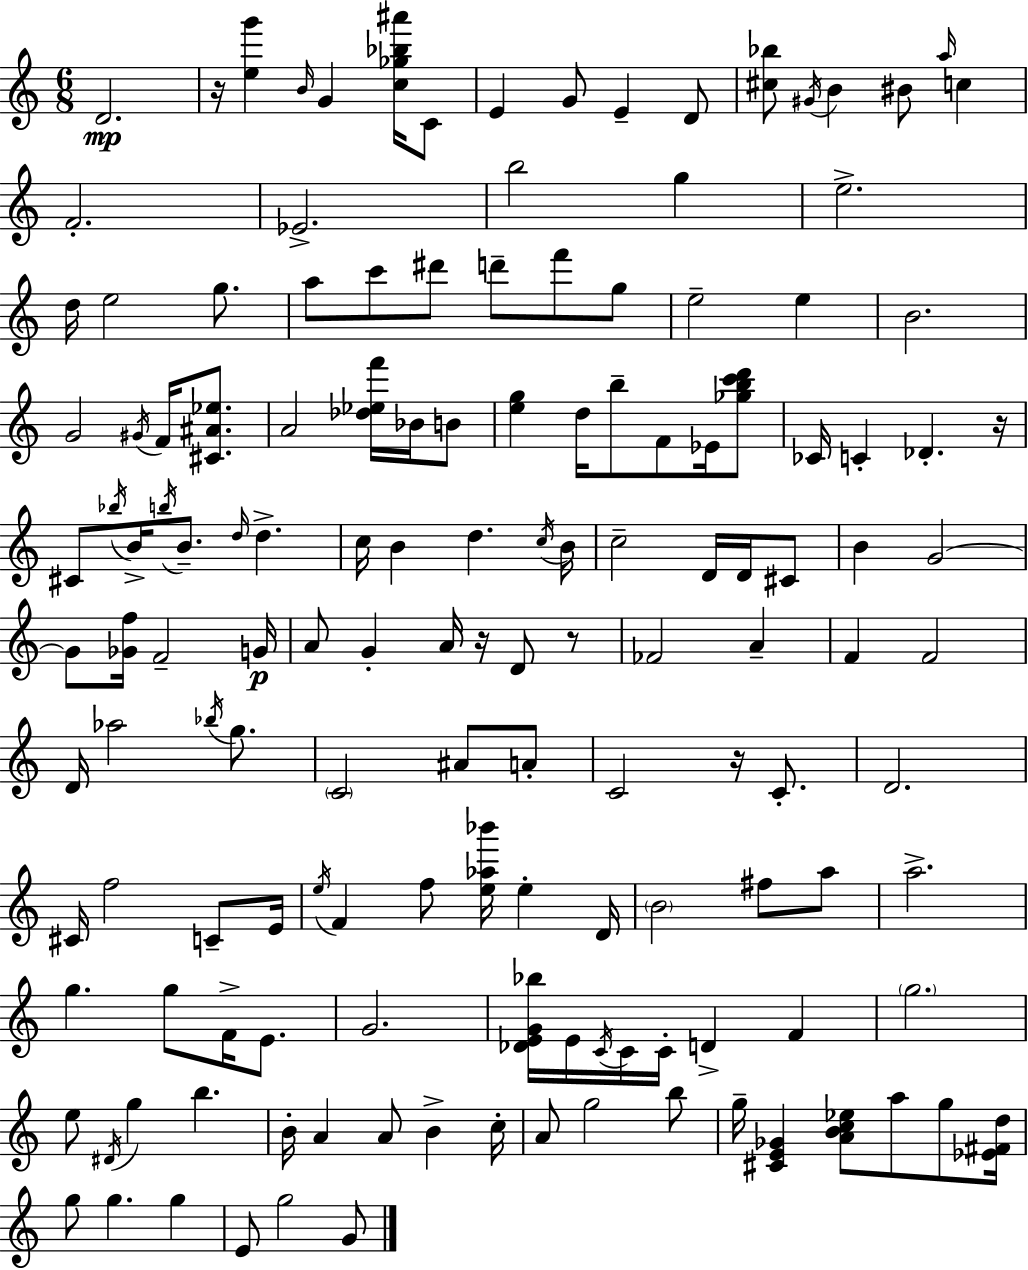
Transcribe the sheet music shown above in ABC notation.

X:1
T:
M:6/8
L:1/8
K:Am
!mp!D6 | z/2 [eg']2 {B/2} G2 [c_g_b^a']/2 C | E2 G !tenuto!E2 D | [^c_b] {/^G/2} =B2 ^B {a/2} =c2 |
.F6 | !accent!_E6 | b4 g2 | !accent!e6 |
d/2 e4 g3/2 | a c' ^d' !tenuto!=d' f' g | !tenuto!e4 e2 | B6 |
G4 {/^G/2} F/2 [^C^A_e]3/2 | A4 [_d_ef']/2 _B/2 =B | [eg]2 d/2 !tenuto!b F _E/2 [_gbc'd'] | _C/2 .=C2 ._D3 z/2 |
^C {/_b/2} !accent!=B/2 {/=b/2} !tenuto!=B3/2 {d/2} !accent!d3 | c/2 B2 d3 {/c/2} B/2 | !tenuto!c4 D/2 D/2 ^C | B2 G4- |
G [_Gf]/2 !tenuto!F4 !p!=G/2 | A .G2 A/2 z/2 D z | _F4 !tenuto!A2 | F2 F4 |
D/2 _a4 {/_b/2} g3/2 | C4 ^A .=A | C4 z/2 .C3/2 | D6 |
^C/2 f4 !tenuto!=C E/2 | {/e/2} F2 f [e_a_b']/2 .e2 D/2 | B4 ^f a | !accent!a6 |
g3 g !accent!F/2 E3/2 | G6 | [_DEG_b]/2 E/2 {/C/2} C/2 .C/2 !accent!=D2 F2 | g6 |
e {/^D/2} g2 b3 | .B/2 A2 A !accent!B2 .c/2 | A g4 b | !tenuto!g/2 [^CE_G]2 [AB=c_e] a =g [_E^Fd]/2 |
g g3 g2 | E g4 G |]